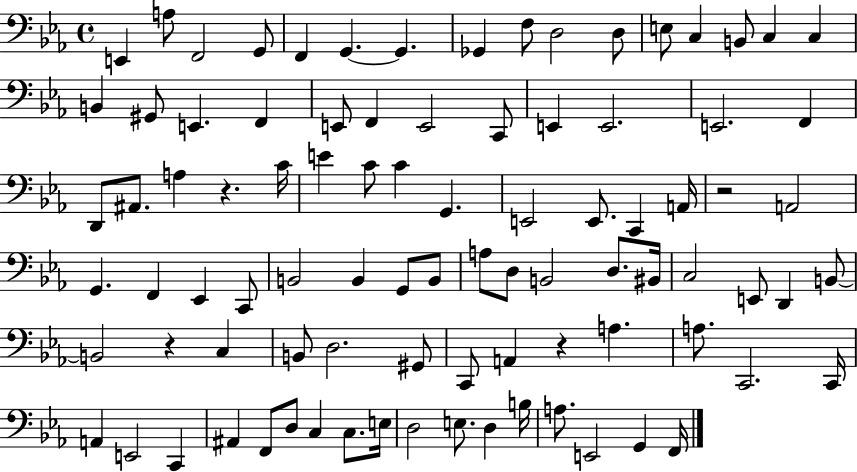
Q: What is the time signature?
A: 4/4